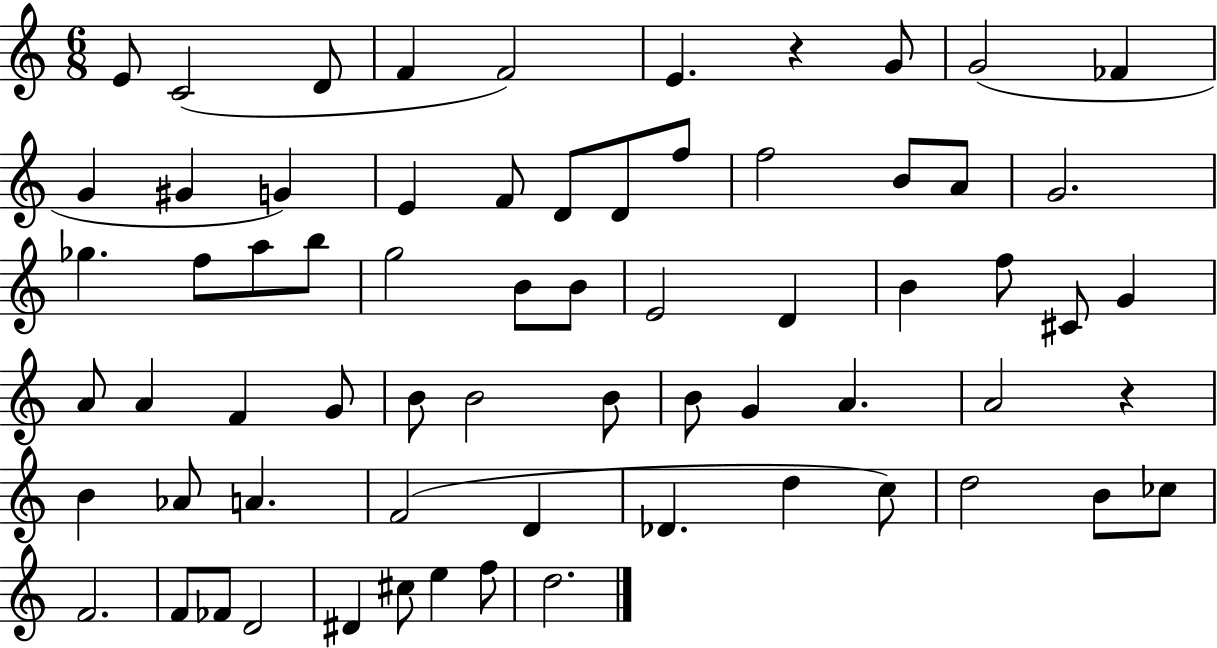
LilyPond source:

{
  \clef treble
  \numericTimeSignature
  \time 6/8
  \key c \major
  e'8 c'2( d'8 | f'4 f'2) | e'4. r4 g'8 | g'2( fes'4 | \break g'4 gis'4 g'4) | e'4 f'8 d'8 d'8 f''8 | f''2 b'8 a'8 | g'2. | \break ges''4. f''8 a''8 b''8 | g''2 b'8 b'8 | e'2 d'4 | b'4 f''8 cis'8 g'4 | \break a'8 a'4 f'4 g'8 | b'8 b'2 b'8 | b'8 g'4 a'4. | a'2 r4 | \break b'4 aes'8 a'4. | f'2( d'4 | des'4. d''4 c''8) | d''2 b'8 ces''8 | \break f'2. | f'8 fes'8 d'2 | dis'4 cis''8 e''4 f''8 | d''2. | \break \bar "|."
}